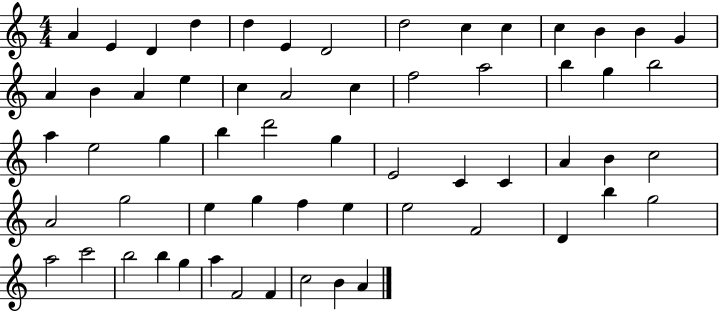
A4/q E4/q D4/q D5/q D5/q E4/q D4/h D5/h C5/q C5/q C5/q B4/q B4/q G4/q A4/q B4/q A4/q E5/q C5/q A4/h C5/q F5/h A5/h B5/q G5/q B5/h A5/q E5/h G5/q B5/q D6/h G5/q E4/h C4/q C4/q A4/q B4/q C5/h A4/h G5/h E5/q G5/q F5/q E5/q E5/h F4/h D4/q B5/q G5/h A5/h C6/h B5/h B5/q G5/q A5/q F4/h F4/q C5/h B4/q A4/q